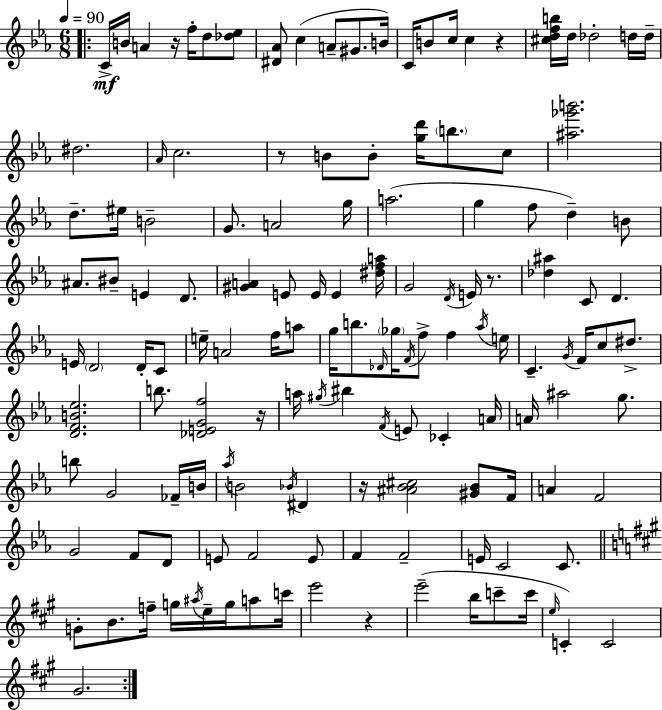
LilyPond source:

{
  \clef treble
  \numericTimeSignature
  \time 6/8
  \key ees \major
  \tempo 4 = 90
  \repeat volta 2 { \bar ".|:" c'16->\mf b'16 a'4 r16 f''16-. d''8 <des'' ees''>8 | <dis' aes'>8 c''4( a'8-- gis'8. b'16) | c'16 b'8 c''16 c''4 r4 | <cis'' d'' f'' b''>16 d''16 des''2-. d''16 d''16-- | \break dis''2. | \grace { aes'16 } c''2. | r8 b'8 b'8-. <g'' d'''>16 \parenthesize b''8. c''8 | <ais'' ges''' b'''>2. | \break d''8.-- eis''16 b'2-- | g'8. a'2 g''16 | a''2.( | g''4 f''8 d''4--) b'8 | \break ais'8. bis'8-- e'4 d'8. | <gis' a'>4 e'8 e'16 e'4 <dis'' f'' a''>16 | g'2 \acciaccatura { d'16 } e'16 r8. | <des'' ais''>4 c'8 d'4. | \break e'16 \parenthesize d'2 d'16-. c'8 | e''16-- a'2 f''16 a''8 | g''16 b''8. \grace { des'16 } \parenthesize ges''16 \acciaccatura { f'16 } f''8-> f''4 \acciaccatura { aes''16 } e''16 | c'4.-- \acciaccatura { g'16 } f'16 c''8 dis''8.-> | \break <d' f' b' ees''>2. | b''8. <des' e' g' f''>2 r16 | a''16 \acciaccatura { gis''16 } bis''4 \acciaccatura { f'16 } e'8 ces'4-. a'16 | a'16 ais''2 g''8. | \break b''8 g'2 fes'16-- b'16 | \acciaccatura { aes''16 } b'2 \acciaccatura { bes'16 } dis'4 | r16 <ais' bes' cis''>2 <gis' bes'>8 f'16 | a'4 f'2 | \break g'2 f'8 d'8 | e'8 f'2 e'8 | f'4 f'2-- | e'16 c'2 c'8. | \break \bar "||" \break \key a \major g'8-. b'8. f''16-- g''16 \acciaccatura { ais''16 } e''16-- g''16 a''8 c'''16 | e'''2 r4 | e'''2--( b''16 c'''8-- c'''16 | \grace { e''16 } c'4-.) c'2 | \break gis'2. | }
}